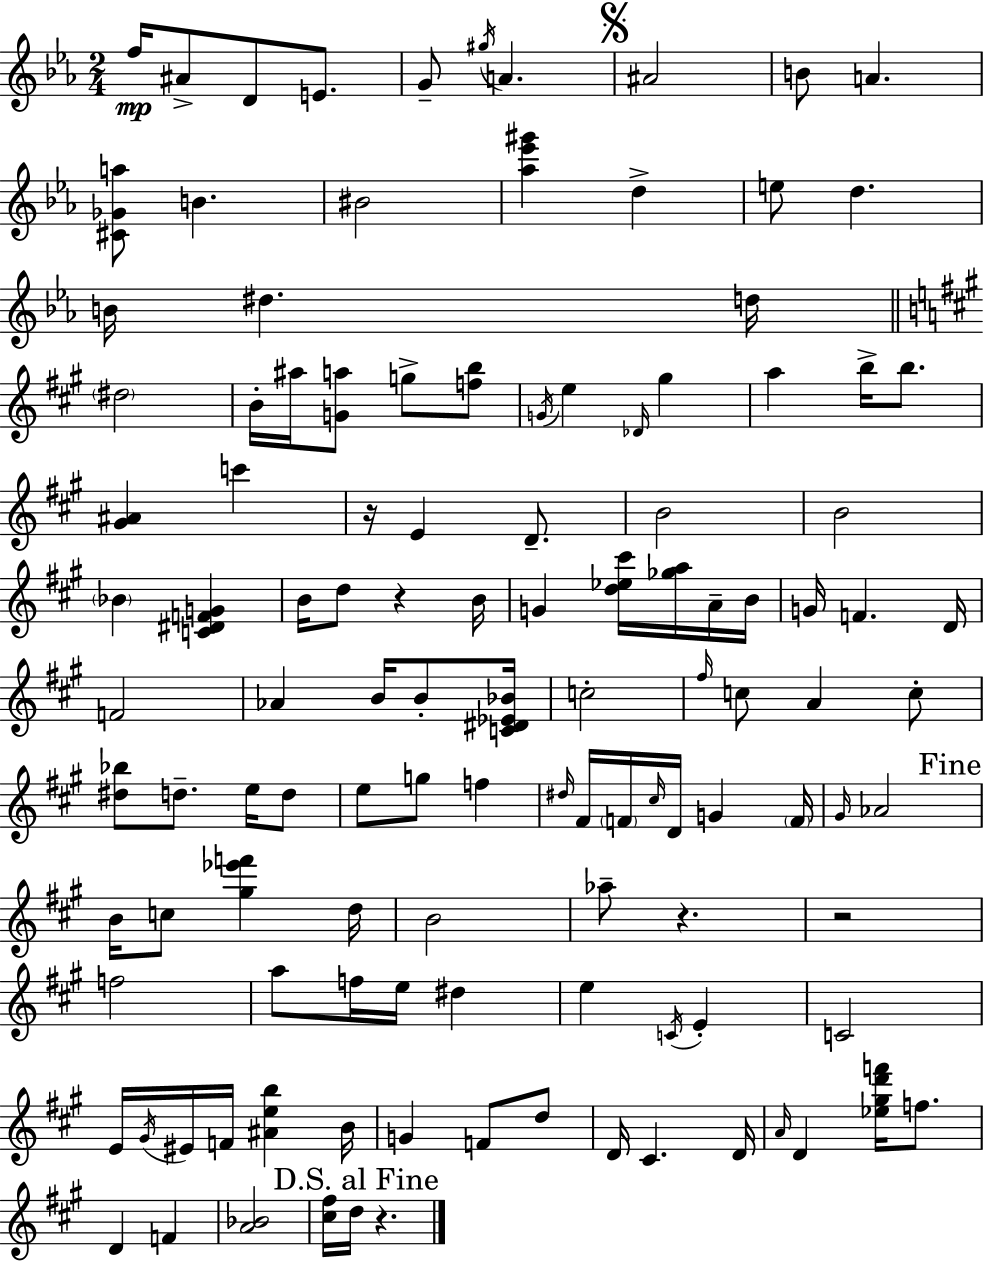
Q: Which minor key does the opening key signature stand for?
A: C minor